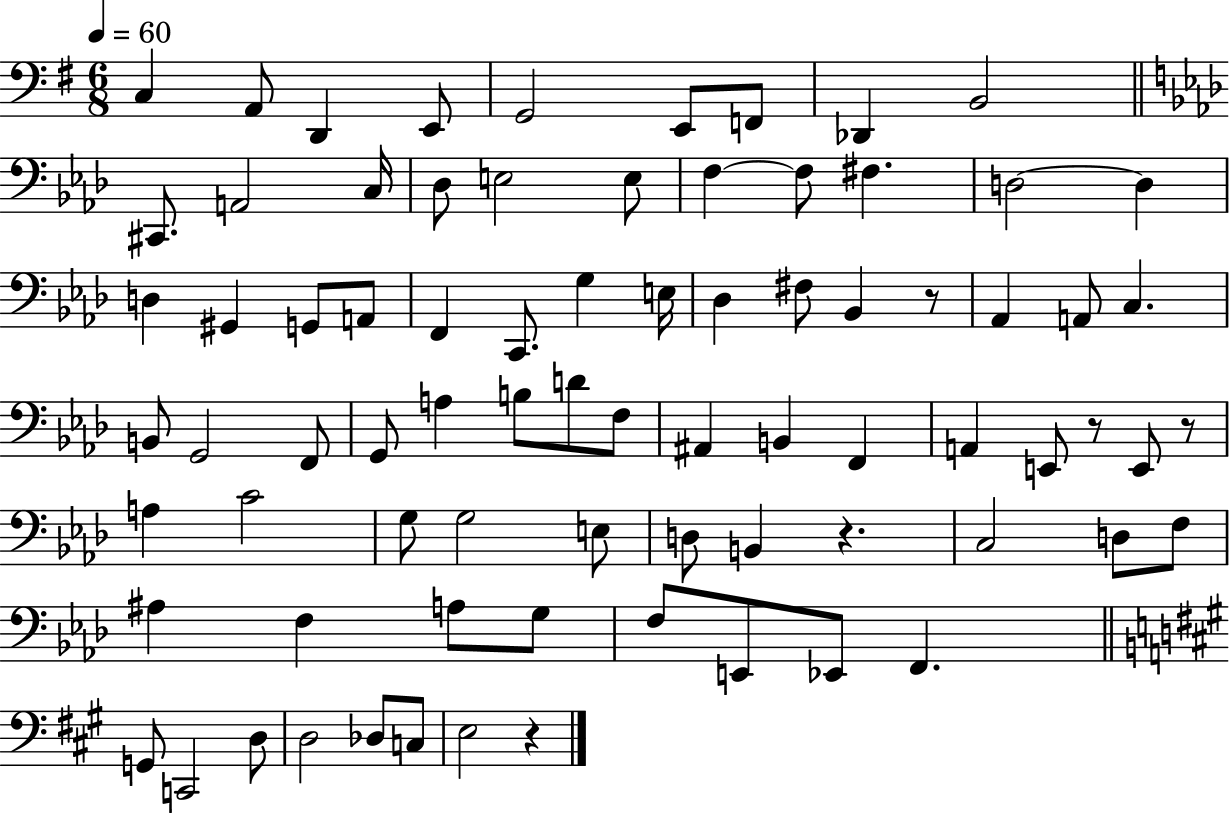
X:1
T:
M:6/8
L:1/8
Q:1/4=60
K:G clef=bass
C,2 A,, D,,2 E,, | G,,4 E,, =F,, | _D,,2 B,,4 ||
K:Ab clef=bass
^C,,3/2 =A,,4 =C,/2 | D, =E,4 =E, | F,2- F, ^F,3 | =D,4- =D,2 |
=D,2 ^G,,2 =G,, =A,, | F,,2 C,,3/2 G,2 =E,/2 | D,2 ^F, B,,2 z | A,,2 =A,, C,3 |
=B,, G,,4 F,, | G,, =A,2 =B, =D F, | ^A,,2 =B,,2 F,,2 | =A,,2 =E,, z =E,, z |
=A,2 C4 | G, G,4 =E, | =D, =B,,2 z3 | C,4 =D, F, |
^A,2 F,2 =A, G, | F, =E,, _E,, F,,3 ||
K:A clef=bass
=G,, =C,,4 D, | D,4 _D, =C, | E,4 z2 |]